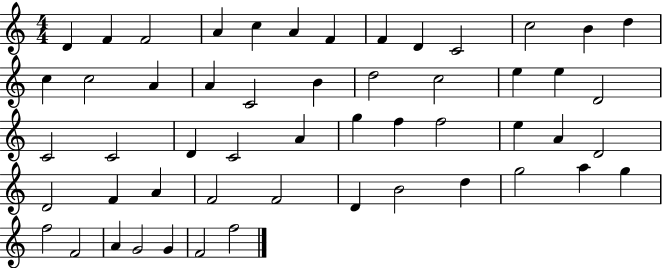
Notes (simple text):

D4/q F4/q F4/h A4/q C5/q A4/q F4/q F4/q D4/q C4/h C5/h B4/q D5/q C5/q C5/h A4/q A4/q C4/h B4/q D5/h C5/h E5/q E5/q D4/h C4/h C4/h D4/q C4/h A4/q G5/q F5/q F5/h E5/q A4/q D4/h D4/h F4/q A4/q F4/h F4/h D4/q B4/h D5/q G5/h A5/q G5/q F5/h F4/h A4/q G4/h G4/q F4/h F5/h